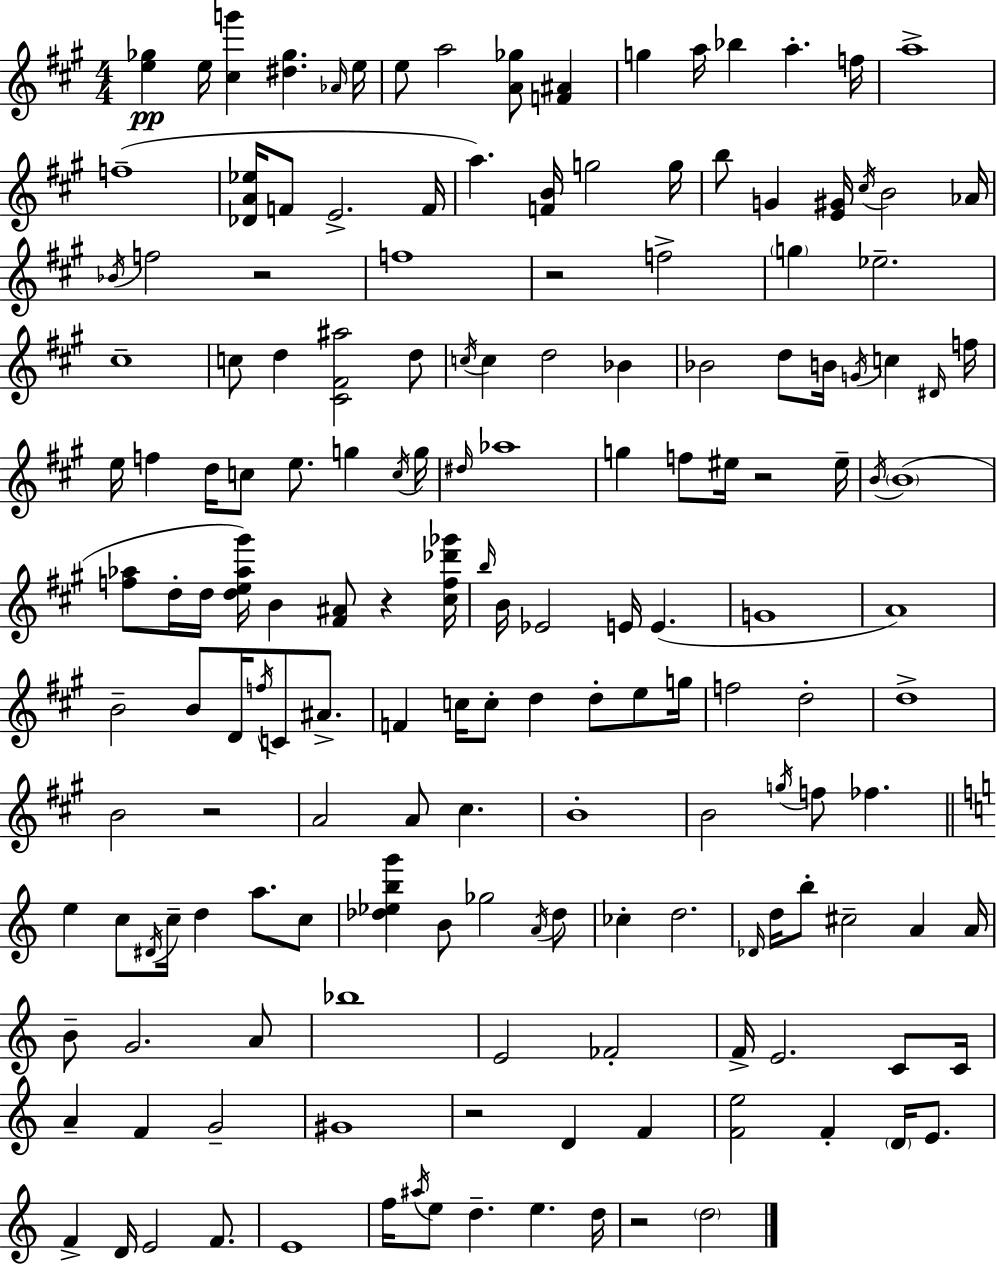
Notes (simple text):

[E5,Gb5]/q E5/s [C#5,G6]/q [D#5,Gb5]/q. {Ab4/s} E5/s E5/e A5/h [A4,Gb5]/e [F4,A#4]/q G5/q A5/s Bb5/q A5/q. F5/s A5/w F5/w [Db4,A4,Eb5]/s F4/e E4/h. F4/s A5/q. [F4,B4]/s G5/h G5/s B5/e G4/q [E4,G#4]/s {C#5/s} B4/h Ab4/s {Bb4/s} F5/h R/h F5/w R/h F5/h G5/q Eb5/h. C#5/w C5/e D5/q [C#4,F#4,A#5]/h D5/e {C5/s} C5/q D5/h Bb4/q Bb4/h D5/e B4/s {G4/s} C5/q {D#4/s} F5/s E5/s F5/q D5/s C5/e E5/e. G5/q {C5/s} G5/s {D#5/s} Ab5/w G5/q F5/e E#5/s R/h E#5/s {B4/s} B4/w [F5,Ab5]/e D5/s D5/s [D5,E5,Ab5,G#6]/s B4/q [F#4,A#4]/e R/q [C#5,F5,Db6,Gb6]/s {B5/s} B4/s Eb4/h E4/s E4/q. G4/w A4/w B4/h B4/e D4/s {F5/s} C4/e A#4/e. F4/q C5/s C5/e D5/q D5/e E5/e G5/s F5/h D5/h D5/w B4/h R/h A4/h A4/e C#5/q. B4/w B4/h {G5/s} F5/e Fb5/q. E5/q C5/e {D#4/s} C5/s D5/q A5/e. C5/e [Db5,Eb5,B5,G6]/q B4/e Gb5/h {A4/s} Db5/e Cb5/q D5/h. {Db4/s} D5/s B5/e C#5/h A4/q A4/s B4/e G4/h. A4/e Bb5/w E4/h Fb4/h F4/s E4/h. C4/e C4/s A4/q F4/q G4/h G#4/w R/h D4/q F4/q [F4,E5]/h F4/q D4/s E4/e. F4/q D4/s E4/h F4/e. E4/w F5/s {A#5/s} E5/e D5/q. E5/q. D5/s R/h D5/h